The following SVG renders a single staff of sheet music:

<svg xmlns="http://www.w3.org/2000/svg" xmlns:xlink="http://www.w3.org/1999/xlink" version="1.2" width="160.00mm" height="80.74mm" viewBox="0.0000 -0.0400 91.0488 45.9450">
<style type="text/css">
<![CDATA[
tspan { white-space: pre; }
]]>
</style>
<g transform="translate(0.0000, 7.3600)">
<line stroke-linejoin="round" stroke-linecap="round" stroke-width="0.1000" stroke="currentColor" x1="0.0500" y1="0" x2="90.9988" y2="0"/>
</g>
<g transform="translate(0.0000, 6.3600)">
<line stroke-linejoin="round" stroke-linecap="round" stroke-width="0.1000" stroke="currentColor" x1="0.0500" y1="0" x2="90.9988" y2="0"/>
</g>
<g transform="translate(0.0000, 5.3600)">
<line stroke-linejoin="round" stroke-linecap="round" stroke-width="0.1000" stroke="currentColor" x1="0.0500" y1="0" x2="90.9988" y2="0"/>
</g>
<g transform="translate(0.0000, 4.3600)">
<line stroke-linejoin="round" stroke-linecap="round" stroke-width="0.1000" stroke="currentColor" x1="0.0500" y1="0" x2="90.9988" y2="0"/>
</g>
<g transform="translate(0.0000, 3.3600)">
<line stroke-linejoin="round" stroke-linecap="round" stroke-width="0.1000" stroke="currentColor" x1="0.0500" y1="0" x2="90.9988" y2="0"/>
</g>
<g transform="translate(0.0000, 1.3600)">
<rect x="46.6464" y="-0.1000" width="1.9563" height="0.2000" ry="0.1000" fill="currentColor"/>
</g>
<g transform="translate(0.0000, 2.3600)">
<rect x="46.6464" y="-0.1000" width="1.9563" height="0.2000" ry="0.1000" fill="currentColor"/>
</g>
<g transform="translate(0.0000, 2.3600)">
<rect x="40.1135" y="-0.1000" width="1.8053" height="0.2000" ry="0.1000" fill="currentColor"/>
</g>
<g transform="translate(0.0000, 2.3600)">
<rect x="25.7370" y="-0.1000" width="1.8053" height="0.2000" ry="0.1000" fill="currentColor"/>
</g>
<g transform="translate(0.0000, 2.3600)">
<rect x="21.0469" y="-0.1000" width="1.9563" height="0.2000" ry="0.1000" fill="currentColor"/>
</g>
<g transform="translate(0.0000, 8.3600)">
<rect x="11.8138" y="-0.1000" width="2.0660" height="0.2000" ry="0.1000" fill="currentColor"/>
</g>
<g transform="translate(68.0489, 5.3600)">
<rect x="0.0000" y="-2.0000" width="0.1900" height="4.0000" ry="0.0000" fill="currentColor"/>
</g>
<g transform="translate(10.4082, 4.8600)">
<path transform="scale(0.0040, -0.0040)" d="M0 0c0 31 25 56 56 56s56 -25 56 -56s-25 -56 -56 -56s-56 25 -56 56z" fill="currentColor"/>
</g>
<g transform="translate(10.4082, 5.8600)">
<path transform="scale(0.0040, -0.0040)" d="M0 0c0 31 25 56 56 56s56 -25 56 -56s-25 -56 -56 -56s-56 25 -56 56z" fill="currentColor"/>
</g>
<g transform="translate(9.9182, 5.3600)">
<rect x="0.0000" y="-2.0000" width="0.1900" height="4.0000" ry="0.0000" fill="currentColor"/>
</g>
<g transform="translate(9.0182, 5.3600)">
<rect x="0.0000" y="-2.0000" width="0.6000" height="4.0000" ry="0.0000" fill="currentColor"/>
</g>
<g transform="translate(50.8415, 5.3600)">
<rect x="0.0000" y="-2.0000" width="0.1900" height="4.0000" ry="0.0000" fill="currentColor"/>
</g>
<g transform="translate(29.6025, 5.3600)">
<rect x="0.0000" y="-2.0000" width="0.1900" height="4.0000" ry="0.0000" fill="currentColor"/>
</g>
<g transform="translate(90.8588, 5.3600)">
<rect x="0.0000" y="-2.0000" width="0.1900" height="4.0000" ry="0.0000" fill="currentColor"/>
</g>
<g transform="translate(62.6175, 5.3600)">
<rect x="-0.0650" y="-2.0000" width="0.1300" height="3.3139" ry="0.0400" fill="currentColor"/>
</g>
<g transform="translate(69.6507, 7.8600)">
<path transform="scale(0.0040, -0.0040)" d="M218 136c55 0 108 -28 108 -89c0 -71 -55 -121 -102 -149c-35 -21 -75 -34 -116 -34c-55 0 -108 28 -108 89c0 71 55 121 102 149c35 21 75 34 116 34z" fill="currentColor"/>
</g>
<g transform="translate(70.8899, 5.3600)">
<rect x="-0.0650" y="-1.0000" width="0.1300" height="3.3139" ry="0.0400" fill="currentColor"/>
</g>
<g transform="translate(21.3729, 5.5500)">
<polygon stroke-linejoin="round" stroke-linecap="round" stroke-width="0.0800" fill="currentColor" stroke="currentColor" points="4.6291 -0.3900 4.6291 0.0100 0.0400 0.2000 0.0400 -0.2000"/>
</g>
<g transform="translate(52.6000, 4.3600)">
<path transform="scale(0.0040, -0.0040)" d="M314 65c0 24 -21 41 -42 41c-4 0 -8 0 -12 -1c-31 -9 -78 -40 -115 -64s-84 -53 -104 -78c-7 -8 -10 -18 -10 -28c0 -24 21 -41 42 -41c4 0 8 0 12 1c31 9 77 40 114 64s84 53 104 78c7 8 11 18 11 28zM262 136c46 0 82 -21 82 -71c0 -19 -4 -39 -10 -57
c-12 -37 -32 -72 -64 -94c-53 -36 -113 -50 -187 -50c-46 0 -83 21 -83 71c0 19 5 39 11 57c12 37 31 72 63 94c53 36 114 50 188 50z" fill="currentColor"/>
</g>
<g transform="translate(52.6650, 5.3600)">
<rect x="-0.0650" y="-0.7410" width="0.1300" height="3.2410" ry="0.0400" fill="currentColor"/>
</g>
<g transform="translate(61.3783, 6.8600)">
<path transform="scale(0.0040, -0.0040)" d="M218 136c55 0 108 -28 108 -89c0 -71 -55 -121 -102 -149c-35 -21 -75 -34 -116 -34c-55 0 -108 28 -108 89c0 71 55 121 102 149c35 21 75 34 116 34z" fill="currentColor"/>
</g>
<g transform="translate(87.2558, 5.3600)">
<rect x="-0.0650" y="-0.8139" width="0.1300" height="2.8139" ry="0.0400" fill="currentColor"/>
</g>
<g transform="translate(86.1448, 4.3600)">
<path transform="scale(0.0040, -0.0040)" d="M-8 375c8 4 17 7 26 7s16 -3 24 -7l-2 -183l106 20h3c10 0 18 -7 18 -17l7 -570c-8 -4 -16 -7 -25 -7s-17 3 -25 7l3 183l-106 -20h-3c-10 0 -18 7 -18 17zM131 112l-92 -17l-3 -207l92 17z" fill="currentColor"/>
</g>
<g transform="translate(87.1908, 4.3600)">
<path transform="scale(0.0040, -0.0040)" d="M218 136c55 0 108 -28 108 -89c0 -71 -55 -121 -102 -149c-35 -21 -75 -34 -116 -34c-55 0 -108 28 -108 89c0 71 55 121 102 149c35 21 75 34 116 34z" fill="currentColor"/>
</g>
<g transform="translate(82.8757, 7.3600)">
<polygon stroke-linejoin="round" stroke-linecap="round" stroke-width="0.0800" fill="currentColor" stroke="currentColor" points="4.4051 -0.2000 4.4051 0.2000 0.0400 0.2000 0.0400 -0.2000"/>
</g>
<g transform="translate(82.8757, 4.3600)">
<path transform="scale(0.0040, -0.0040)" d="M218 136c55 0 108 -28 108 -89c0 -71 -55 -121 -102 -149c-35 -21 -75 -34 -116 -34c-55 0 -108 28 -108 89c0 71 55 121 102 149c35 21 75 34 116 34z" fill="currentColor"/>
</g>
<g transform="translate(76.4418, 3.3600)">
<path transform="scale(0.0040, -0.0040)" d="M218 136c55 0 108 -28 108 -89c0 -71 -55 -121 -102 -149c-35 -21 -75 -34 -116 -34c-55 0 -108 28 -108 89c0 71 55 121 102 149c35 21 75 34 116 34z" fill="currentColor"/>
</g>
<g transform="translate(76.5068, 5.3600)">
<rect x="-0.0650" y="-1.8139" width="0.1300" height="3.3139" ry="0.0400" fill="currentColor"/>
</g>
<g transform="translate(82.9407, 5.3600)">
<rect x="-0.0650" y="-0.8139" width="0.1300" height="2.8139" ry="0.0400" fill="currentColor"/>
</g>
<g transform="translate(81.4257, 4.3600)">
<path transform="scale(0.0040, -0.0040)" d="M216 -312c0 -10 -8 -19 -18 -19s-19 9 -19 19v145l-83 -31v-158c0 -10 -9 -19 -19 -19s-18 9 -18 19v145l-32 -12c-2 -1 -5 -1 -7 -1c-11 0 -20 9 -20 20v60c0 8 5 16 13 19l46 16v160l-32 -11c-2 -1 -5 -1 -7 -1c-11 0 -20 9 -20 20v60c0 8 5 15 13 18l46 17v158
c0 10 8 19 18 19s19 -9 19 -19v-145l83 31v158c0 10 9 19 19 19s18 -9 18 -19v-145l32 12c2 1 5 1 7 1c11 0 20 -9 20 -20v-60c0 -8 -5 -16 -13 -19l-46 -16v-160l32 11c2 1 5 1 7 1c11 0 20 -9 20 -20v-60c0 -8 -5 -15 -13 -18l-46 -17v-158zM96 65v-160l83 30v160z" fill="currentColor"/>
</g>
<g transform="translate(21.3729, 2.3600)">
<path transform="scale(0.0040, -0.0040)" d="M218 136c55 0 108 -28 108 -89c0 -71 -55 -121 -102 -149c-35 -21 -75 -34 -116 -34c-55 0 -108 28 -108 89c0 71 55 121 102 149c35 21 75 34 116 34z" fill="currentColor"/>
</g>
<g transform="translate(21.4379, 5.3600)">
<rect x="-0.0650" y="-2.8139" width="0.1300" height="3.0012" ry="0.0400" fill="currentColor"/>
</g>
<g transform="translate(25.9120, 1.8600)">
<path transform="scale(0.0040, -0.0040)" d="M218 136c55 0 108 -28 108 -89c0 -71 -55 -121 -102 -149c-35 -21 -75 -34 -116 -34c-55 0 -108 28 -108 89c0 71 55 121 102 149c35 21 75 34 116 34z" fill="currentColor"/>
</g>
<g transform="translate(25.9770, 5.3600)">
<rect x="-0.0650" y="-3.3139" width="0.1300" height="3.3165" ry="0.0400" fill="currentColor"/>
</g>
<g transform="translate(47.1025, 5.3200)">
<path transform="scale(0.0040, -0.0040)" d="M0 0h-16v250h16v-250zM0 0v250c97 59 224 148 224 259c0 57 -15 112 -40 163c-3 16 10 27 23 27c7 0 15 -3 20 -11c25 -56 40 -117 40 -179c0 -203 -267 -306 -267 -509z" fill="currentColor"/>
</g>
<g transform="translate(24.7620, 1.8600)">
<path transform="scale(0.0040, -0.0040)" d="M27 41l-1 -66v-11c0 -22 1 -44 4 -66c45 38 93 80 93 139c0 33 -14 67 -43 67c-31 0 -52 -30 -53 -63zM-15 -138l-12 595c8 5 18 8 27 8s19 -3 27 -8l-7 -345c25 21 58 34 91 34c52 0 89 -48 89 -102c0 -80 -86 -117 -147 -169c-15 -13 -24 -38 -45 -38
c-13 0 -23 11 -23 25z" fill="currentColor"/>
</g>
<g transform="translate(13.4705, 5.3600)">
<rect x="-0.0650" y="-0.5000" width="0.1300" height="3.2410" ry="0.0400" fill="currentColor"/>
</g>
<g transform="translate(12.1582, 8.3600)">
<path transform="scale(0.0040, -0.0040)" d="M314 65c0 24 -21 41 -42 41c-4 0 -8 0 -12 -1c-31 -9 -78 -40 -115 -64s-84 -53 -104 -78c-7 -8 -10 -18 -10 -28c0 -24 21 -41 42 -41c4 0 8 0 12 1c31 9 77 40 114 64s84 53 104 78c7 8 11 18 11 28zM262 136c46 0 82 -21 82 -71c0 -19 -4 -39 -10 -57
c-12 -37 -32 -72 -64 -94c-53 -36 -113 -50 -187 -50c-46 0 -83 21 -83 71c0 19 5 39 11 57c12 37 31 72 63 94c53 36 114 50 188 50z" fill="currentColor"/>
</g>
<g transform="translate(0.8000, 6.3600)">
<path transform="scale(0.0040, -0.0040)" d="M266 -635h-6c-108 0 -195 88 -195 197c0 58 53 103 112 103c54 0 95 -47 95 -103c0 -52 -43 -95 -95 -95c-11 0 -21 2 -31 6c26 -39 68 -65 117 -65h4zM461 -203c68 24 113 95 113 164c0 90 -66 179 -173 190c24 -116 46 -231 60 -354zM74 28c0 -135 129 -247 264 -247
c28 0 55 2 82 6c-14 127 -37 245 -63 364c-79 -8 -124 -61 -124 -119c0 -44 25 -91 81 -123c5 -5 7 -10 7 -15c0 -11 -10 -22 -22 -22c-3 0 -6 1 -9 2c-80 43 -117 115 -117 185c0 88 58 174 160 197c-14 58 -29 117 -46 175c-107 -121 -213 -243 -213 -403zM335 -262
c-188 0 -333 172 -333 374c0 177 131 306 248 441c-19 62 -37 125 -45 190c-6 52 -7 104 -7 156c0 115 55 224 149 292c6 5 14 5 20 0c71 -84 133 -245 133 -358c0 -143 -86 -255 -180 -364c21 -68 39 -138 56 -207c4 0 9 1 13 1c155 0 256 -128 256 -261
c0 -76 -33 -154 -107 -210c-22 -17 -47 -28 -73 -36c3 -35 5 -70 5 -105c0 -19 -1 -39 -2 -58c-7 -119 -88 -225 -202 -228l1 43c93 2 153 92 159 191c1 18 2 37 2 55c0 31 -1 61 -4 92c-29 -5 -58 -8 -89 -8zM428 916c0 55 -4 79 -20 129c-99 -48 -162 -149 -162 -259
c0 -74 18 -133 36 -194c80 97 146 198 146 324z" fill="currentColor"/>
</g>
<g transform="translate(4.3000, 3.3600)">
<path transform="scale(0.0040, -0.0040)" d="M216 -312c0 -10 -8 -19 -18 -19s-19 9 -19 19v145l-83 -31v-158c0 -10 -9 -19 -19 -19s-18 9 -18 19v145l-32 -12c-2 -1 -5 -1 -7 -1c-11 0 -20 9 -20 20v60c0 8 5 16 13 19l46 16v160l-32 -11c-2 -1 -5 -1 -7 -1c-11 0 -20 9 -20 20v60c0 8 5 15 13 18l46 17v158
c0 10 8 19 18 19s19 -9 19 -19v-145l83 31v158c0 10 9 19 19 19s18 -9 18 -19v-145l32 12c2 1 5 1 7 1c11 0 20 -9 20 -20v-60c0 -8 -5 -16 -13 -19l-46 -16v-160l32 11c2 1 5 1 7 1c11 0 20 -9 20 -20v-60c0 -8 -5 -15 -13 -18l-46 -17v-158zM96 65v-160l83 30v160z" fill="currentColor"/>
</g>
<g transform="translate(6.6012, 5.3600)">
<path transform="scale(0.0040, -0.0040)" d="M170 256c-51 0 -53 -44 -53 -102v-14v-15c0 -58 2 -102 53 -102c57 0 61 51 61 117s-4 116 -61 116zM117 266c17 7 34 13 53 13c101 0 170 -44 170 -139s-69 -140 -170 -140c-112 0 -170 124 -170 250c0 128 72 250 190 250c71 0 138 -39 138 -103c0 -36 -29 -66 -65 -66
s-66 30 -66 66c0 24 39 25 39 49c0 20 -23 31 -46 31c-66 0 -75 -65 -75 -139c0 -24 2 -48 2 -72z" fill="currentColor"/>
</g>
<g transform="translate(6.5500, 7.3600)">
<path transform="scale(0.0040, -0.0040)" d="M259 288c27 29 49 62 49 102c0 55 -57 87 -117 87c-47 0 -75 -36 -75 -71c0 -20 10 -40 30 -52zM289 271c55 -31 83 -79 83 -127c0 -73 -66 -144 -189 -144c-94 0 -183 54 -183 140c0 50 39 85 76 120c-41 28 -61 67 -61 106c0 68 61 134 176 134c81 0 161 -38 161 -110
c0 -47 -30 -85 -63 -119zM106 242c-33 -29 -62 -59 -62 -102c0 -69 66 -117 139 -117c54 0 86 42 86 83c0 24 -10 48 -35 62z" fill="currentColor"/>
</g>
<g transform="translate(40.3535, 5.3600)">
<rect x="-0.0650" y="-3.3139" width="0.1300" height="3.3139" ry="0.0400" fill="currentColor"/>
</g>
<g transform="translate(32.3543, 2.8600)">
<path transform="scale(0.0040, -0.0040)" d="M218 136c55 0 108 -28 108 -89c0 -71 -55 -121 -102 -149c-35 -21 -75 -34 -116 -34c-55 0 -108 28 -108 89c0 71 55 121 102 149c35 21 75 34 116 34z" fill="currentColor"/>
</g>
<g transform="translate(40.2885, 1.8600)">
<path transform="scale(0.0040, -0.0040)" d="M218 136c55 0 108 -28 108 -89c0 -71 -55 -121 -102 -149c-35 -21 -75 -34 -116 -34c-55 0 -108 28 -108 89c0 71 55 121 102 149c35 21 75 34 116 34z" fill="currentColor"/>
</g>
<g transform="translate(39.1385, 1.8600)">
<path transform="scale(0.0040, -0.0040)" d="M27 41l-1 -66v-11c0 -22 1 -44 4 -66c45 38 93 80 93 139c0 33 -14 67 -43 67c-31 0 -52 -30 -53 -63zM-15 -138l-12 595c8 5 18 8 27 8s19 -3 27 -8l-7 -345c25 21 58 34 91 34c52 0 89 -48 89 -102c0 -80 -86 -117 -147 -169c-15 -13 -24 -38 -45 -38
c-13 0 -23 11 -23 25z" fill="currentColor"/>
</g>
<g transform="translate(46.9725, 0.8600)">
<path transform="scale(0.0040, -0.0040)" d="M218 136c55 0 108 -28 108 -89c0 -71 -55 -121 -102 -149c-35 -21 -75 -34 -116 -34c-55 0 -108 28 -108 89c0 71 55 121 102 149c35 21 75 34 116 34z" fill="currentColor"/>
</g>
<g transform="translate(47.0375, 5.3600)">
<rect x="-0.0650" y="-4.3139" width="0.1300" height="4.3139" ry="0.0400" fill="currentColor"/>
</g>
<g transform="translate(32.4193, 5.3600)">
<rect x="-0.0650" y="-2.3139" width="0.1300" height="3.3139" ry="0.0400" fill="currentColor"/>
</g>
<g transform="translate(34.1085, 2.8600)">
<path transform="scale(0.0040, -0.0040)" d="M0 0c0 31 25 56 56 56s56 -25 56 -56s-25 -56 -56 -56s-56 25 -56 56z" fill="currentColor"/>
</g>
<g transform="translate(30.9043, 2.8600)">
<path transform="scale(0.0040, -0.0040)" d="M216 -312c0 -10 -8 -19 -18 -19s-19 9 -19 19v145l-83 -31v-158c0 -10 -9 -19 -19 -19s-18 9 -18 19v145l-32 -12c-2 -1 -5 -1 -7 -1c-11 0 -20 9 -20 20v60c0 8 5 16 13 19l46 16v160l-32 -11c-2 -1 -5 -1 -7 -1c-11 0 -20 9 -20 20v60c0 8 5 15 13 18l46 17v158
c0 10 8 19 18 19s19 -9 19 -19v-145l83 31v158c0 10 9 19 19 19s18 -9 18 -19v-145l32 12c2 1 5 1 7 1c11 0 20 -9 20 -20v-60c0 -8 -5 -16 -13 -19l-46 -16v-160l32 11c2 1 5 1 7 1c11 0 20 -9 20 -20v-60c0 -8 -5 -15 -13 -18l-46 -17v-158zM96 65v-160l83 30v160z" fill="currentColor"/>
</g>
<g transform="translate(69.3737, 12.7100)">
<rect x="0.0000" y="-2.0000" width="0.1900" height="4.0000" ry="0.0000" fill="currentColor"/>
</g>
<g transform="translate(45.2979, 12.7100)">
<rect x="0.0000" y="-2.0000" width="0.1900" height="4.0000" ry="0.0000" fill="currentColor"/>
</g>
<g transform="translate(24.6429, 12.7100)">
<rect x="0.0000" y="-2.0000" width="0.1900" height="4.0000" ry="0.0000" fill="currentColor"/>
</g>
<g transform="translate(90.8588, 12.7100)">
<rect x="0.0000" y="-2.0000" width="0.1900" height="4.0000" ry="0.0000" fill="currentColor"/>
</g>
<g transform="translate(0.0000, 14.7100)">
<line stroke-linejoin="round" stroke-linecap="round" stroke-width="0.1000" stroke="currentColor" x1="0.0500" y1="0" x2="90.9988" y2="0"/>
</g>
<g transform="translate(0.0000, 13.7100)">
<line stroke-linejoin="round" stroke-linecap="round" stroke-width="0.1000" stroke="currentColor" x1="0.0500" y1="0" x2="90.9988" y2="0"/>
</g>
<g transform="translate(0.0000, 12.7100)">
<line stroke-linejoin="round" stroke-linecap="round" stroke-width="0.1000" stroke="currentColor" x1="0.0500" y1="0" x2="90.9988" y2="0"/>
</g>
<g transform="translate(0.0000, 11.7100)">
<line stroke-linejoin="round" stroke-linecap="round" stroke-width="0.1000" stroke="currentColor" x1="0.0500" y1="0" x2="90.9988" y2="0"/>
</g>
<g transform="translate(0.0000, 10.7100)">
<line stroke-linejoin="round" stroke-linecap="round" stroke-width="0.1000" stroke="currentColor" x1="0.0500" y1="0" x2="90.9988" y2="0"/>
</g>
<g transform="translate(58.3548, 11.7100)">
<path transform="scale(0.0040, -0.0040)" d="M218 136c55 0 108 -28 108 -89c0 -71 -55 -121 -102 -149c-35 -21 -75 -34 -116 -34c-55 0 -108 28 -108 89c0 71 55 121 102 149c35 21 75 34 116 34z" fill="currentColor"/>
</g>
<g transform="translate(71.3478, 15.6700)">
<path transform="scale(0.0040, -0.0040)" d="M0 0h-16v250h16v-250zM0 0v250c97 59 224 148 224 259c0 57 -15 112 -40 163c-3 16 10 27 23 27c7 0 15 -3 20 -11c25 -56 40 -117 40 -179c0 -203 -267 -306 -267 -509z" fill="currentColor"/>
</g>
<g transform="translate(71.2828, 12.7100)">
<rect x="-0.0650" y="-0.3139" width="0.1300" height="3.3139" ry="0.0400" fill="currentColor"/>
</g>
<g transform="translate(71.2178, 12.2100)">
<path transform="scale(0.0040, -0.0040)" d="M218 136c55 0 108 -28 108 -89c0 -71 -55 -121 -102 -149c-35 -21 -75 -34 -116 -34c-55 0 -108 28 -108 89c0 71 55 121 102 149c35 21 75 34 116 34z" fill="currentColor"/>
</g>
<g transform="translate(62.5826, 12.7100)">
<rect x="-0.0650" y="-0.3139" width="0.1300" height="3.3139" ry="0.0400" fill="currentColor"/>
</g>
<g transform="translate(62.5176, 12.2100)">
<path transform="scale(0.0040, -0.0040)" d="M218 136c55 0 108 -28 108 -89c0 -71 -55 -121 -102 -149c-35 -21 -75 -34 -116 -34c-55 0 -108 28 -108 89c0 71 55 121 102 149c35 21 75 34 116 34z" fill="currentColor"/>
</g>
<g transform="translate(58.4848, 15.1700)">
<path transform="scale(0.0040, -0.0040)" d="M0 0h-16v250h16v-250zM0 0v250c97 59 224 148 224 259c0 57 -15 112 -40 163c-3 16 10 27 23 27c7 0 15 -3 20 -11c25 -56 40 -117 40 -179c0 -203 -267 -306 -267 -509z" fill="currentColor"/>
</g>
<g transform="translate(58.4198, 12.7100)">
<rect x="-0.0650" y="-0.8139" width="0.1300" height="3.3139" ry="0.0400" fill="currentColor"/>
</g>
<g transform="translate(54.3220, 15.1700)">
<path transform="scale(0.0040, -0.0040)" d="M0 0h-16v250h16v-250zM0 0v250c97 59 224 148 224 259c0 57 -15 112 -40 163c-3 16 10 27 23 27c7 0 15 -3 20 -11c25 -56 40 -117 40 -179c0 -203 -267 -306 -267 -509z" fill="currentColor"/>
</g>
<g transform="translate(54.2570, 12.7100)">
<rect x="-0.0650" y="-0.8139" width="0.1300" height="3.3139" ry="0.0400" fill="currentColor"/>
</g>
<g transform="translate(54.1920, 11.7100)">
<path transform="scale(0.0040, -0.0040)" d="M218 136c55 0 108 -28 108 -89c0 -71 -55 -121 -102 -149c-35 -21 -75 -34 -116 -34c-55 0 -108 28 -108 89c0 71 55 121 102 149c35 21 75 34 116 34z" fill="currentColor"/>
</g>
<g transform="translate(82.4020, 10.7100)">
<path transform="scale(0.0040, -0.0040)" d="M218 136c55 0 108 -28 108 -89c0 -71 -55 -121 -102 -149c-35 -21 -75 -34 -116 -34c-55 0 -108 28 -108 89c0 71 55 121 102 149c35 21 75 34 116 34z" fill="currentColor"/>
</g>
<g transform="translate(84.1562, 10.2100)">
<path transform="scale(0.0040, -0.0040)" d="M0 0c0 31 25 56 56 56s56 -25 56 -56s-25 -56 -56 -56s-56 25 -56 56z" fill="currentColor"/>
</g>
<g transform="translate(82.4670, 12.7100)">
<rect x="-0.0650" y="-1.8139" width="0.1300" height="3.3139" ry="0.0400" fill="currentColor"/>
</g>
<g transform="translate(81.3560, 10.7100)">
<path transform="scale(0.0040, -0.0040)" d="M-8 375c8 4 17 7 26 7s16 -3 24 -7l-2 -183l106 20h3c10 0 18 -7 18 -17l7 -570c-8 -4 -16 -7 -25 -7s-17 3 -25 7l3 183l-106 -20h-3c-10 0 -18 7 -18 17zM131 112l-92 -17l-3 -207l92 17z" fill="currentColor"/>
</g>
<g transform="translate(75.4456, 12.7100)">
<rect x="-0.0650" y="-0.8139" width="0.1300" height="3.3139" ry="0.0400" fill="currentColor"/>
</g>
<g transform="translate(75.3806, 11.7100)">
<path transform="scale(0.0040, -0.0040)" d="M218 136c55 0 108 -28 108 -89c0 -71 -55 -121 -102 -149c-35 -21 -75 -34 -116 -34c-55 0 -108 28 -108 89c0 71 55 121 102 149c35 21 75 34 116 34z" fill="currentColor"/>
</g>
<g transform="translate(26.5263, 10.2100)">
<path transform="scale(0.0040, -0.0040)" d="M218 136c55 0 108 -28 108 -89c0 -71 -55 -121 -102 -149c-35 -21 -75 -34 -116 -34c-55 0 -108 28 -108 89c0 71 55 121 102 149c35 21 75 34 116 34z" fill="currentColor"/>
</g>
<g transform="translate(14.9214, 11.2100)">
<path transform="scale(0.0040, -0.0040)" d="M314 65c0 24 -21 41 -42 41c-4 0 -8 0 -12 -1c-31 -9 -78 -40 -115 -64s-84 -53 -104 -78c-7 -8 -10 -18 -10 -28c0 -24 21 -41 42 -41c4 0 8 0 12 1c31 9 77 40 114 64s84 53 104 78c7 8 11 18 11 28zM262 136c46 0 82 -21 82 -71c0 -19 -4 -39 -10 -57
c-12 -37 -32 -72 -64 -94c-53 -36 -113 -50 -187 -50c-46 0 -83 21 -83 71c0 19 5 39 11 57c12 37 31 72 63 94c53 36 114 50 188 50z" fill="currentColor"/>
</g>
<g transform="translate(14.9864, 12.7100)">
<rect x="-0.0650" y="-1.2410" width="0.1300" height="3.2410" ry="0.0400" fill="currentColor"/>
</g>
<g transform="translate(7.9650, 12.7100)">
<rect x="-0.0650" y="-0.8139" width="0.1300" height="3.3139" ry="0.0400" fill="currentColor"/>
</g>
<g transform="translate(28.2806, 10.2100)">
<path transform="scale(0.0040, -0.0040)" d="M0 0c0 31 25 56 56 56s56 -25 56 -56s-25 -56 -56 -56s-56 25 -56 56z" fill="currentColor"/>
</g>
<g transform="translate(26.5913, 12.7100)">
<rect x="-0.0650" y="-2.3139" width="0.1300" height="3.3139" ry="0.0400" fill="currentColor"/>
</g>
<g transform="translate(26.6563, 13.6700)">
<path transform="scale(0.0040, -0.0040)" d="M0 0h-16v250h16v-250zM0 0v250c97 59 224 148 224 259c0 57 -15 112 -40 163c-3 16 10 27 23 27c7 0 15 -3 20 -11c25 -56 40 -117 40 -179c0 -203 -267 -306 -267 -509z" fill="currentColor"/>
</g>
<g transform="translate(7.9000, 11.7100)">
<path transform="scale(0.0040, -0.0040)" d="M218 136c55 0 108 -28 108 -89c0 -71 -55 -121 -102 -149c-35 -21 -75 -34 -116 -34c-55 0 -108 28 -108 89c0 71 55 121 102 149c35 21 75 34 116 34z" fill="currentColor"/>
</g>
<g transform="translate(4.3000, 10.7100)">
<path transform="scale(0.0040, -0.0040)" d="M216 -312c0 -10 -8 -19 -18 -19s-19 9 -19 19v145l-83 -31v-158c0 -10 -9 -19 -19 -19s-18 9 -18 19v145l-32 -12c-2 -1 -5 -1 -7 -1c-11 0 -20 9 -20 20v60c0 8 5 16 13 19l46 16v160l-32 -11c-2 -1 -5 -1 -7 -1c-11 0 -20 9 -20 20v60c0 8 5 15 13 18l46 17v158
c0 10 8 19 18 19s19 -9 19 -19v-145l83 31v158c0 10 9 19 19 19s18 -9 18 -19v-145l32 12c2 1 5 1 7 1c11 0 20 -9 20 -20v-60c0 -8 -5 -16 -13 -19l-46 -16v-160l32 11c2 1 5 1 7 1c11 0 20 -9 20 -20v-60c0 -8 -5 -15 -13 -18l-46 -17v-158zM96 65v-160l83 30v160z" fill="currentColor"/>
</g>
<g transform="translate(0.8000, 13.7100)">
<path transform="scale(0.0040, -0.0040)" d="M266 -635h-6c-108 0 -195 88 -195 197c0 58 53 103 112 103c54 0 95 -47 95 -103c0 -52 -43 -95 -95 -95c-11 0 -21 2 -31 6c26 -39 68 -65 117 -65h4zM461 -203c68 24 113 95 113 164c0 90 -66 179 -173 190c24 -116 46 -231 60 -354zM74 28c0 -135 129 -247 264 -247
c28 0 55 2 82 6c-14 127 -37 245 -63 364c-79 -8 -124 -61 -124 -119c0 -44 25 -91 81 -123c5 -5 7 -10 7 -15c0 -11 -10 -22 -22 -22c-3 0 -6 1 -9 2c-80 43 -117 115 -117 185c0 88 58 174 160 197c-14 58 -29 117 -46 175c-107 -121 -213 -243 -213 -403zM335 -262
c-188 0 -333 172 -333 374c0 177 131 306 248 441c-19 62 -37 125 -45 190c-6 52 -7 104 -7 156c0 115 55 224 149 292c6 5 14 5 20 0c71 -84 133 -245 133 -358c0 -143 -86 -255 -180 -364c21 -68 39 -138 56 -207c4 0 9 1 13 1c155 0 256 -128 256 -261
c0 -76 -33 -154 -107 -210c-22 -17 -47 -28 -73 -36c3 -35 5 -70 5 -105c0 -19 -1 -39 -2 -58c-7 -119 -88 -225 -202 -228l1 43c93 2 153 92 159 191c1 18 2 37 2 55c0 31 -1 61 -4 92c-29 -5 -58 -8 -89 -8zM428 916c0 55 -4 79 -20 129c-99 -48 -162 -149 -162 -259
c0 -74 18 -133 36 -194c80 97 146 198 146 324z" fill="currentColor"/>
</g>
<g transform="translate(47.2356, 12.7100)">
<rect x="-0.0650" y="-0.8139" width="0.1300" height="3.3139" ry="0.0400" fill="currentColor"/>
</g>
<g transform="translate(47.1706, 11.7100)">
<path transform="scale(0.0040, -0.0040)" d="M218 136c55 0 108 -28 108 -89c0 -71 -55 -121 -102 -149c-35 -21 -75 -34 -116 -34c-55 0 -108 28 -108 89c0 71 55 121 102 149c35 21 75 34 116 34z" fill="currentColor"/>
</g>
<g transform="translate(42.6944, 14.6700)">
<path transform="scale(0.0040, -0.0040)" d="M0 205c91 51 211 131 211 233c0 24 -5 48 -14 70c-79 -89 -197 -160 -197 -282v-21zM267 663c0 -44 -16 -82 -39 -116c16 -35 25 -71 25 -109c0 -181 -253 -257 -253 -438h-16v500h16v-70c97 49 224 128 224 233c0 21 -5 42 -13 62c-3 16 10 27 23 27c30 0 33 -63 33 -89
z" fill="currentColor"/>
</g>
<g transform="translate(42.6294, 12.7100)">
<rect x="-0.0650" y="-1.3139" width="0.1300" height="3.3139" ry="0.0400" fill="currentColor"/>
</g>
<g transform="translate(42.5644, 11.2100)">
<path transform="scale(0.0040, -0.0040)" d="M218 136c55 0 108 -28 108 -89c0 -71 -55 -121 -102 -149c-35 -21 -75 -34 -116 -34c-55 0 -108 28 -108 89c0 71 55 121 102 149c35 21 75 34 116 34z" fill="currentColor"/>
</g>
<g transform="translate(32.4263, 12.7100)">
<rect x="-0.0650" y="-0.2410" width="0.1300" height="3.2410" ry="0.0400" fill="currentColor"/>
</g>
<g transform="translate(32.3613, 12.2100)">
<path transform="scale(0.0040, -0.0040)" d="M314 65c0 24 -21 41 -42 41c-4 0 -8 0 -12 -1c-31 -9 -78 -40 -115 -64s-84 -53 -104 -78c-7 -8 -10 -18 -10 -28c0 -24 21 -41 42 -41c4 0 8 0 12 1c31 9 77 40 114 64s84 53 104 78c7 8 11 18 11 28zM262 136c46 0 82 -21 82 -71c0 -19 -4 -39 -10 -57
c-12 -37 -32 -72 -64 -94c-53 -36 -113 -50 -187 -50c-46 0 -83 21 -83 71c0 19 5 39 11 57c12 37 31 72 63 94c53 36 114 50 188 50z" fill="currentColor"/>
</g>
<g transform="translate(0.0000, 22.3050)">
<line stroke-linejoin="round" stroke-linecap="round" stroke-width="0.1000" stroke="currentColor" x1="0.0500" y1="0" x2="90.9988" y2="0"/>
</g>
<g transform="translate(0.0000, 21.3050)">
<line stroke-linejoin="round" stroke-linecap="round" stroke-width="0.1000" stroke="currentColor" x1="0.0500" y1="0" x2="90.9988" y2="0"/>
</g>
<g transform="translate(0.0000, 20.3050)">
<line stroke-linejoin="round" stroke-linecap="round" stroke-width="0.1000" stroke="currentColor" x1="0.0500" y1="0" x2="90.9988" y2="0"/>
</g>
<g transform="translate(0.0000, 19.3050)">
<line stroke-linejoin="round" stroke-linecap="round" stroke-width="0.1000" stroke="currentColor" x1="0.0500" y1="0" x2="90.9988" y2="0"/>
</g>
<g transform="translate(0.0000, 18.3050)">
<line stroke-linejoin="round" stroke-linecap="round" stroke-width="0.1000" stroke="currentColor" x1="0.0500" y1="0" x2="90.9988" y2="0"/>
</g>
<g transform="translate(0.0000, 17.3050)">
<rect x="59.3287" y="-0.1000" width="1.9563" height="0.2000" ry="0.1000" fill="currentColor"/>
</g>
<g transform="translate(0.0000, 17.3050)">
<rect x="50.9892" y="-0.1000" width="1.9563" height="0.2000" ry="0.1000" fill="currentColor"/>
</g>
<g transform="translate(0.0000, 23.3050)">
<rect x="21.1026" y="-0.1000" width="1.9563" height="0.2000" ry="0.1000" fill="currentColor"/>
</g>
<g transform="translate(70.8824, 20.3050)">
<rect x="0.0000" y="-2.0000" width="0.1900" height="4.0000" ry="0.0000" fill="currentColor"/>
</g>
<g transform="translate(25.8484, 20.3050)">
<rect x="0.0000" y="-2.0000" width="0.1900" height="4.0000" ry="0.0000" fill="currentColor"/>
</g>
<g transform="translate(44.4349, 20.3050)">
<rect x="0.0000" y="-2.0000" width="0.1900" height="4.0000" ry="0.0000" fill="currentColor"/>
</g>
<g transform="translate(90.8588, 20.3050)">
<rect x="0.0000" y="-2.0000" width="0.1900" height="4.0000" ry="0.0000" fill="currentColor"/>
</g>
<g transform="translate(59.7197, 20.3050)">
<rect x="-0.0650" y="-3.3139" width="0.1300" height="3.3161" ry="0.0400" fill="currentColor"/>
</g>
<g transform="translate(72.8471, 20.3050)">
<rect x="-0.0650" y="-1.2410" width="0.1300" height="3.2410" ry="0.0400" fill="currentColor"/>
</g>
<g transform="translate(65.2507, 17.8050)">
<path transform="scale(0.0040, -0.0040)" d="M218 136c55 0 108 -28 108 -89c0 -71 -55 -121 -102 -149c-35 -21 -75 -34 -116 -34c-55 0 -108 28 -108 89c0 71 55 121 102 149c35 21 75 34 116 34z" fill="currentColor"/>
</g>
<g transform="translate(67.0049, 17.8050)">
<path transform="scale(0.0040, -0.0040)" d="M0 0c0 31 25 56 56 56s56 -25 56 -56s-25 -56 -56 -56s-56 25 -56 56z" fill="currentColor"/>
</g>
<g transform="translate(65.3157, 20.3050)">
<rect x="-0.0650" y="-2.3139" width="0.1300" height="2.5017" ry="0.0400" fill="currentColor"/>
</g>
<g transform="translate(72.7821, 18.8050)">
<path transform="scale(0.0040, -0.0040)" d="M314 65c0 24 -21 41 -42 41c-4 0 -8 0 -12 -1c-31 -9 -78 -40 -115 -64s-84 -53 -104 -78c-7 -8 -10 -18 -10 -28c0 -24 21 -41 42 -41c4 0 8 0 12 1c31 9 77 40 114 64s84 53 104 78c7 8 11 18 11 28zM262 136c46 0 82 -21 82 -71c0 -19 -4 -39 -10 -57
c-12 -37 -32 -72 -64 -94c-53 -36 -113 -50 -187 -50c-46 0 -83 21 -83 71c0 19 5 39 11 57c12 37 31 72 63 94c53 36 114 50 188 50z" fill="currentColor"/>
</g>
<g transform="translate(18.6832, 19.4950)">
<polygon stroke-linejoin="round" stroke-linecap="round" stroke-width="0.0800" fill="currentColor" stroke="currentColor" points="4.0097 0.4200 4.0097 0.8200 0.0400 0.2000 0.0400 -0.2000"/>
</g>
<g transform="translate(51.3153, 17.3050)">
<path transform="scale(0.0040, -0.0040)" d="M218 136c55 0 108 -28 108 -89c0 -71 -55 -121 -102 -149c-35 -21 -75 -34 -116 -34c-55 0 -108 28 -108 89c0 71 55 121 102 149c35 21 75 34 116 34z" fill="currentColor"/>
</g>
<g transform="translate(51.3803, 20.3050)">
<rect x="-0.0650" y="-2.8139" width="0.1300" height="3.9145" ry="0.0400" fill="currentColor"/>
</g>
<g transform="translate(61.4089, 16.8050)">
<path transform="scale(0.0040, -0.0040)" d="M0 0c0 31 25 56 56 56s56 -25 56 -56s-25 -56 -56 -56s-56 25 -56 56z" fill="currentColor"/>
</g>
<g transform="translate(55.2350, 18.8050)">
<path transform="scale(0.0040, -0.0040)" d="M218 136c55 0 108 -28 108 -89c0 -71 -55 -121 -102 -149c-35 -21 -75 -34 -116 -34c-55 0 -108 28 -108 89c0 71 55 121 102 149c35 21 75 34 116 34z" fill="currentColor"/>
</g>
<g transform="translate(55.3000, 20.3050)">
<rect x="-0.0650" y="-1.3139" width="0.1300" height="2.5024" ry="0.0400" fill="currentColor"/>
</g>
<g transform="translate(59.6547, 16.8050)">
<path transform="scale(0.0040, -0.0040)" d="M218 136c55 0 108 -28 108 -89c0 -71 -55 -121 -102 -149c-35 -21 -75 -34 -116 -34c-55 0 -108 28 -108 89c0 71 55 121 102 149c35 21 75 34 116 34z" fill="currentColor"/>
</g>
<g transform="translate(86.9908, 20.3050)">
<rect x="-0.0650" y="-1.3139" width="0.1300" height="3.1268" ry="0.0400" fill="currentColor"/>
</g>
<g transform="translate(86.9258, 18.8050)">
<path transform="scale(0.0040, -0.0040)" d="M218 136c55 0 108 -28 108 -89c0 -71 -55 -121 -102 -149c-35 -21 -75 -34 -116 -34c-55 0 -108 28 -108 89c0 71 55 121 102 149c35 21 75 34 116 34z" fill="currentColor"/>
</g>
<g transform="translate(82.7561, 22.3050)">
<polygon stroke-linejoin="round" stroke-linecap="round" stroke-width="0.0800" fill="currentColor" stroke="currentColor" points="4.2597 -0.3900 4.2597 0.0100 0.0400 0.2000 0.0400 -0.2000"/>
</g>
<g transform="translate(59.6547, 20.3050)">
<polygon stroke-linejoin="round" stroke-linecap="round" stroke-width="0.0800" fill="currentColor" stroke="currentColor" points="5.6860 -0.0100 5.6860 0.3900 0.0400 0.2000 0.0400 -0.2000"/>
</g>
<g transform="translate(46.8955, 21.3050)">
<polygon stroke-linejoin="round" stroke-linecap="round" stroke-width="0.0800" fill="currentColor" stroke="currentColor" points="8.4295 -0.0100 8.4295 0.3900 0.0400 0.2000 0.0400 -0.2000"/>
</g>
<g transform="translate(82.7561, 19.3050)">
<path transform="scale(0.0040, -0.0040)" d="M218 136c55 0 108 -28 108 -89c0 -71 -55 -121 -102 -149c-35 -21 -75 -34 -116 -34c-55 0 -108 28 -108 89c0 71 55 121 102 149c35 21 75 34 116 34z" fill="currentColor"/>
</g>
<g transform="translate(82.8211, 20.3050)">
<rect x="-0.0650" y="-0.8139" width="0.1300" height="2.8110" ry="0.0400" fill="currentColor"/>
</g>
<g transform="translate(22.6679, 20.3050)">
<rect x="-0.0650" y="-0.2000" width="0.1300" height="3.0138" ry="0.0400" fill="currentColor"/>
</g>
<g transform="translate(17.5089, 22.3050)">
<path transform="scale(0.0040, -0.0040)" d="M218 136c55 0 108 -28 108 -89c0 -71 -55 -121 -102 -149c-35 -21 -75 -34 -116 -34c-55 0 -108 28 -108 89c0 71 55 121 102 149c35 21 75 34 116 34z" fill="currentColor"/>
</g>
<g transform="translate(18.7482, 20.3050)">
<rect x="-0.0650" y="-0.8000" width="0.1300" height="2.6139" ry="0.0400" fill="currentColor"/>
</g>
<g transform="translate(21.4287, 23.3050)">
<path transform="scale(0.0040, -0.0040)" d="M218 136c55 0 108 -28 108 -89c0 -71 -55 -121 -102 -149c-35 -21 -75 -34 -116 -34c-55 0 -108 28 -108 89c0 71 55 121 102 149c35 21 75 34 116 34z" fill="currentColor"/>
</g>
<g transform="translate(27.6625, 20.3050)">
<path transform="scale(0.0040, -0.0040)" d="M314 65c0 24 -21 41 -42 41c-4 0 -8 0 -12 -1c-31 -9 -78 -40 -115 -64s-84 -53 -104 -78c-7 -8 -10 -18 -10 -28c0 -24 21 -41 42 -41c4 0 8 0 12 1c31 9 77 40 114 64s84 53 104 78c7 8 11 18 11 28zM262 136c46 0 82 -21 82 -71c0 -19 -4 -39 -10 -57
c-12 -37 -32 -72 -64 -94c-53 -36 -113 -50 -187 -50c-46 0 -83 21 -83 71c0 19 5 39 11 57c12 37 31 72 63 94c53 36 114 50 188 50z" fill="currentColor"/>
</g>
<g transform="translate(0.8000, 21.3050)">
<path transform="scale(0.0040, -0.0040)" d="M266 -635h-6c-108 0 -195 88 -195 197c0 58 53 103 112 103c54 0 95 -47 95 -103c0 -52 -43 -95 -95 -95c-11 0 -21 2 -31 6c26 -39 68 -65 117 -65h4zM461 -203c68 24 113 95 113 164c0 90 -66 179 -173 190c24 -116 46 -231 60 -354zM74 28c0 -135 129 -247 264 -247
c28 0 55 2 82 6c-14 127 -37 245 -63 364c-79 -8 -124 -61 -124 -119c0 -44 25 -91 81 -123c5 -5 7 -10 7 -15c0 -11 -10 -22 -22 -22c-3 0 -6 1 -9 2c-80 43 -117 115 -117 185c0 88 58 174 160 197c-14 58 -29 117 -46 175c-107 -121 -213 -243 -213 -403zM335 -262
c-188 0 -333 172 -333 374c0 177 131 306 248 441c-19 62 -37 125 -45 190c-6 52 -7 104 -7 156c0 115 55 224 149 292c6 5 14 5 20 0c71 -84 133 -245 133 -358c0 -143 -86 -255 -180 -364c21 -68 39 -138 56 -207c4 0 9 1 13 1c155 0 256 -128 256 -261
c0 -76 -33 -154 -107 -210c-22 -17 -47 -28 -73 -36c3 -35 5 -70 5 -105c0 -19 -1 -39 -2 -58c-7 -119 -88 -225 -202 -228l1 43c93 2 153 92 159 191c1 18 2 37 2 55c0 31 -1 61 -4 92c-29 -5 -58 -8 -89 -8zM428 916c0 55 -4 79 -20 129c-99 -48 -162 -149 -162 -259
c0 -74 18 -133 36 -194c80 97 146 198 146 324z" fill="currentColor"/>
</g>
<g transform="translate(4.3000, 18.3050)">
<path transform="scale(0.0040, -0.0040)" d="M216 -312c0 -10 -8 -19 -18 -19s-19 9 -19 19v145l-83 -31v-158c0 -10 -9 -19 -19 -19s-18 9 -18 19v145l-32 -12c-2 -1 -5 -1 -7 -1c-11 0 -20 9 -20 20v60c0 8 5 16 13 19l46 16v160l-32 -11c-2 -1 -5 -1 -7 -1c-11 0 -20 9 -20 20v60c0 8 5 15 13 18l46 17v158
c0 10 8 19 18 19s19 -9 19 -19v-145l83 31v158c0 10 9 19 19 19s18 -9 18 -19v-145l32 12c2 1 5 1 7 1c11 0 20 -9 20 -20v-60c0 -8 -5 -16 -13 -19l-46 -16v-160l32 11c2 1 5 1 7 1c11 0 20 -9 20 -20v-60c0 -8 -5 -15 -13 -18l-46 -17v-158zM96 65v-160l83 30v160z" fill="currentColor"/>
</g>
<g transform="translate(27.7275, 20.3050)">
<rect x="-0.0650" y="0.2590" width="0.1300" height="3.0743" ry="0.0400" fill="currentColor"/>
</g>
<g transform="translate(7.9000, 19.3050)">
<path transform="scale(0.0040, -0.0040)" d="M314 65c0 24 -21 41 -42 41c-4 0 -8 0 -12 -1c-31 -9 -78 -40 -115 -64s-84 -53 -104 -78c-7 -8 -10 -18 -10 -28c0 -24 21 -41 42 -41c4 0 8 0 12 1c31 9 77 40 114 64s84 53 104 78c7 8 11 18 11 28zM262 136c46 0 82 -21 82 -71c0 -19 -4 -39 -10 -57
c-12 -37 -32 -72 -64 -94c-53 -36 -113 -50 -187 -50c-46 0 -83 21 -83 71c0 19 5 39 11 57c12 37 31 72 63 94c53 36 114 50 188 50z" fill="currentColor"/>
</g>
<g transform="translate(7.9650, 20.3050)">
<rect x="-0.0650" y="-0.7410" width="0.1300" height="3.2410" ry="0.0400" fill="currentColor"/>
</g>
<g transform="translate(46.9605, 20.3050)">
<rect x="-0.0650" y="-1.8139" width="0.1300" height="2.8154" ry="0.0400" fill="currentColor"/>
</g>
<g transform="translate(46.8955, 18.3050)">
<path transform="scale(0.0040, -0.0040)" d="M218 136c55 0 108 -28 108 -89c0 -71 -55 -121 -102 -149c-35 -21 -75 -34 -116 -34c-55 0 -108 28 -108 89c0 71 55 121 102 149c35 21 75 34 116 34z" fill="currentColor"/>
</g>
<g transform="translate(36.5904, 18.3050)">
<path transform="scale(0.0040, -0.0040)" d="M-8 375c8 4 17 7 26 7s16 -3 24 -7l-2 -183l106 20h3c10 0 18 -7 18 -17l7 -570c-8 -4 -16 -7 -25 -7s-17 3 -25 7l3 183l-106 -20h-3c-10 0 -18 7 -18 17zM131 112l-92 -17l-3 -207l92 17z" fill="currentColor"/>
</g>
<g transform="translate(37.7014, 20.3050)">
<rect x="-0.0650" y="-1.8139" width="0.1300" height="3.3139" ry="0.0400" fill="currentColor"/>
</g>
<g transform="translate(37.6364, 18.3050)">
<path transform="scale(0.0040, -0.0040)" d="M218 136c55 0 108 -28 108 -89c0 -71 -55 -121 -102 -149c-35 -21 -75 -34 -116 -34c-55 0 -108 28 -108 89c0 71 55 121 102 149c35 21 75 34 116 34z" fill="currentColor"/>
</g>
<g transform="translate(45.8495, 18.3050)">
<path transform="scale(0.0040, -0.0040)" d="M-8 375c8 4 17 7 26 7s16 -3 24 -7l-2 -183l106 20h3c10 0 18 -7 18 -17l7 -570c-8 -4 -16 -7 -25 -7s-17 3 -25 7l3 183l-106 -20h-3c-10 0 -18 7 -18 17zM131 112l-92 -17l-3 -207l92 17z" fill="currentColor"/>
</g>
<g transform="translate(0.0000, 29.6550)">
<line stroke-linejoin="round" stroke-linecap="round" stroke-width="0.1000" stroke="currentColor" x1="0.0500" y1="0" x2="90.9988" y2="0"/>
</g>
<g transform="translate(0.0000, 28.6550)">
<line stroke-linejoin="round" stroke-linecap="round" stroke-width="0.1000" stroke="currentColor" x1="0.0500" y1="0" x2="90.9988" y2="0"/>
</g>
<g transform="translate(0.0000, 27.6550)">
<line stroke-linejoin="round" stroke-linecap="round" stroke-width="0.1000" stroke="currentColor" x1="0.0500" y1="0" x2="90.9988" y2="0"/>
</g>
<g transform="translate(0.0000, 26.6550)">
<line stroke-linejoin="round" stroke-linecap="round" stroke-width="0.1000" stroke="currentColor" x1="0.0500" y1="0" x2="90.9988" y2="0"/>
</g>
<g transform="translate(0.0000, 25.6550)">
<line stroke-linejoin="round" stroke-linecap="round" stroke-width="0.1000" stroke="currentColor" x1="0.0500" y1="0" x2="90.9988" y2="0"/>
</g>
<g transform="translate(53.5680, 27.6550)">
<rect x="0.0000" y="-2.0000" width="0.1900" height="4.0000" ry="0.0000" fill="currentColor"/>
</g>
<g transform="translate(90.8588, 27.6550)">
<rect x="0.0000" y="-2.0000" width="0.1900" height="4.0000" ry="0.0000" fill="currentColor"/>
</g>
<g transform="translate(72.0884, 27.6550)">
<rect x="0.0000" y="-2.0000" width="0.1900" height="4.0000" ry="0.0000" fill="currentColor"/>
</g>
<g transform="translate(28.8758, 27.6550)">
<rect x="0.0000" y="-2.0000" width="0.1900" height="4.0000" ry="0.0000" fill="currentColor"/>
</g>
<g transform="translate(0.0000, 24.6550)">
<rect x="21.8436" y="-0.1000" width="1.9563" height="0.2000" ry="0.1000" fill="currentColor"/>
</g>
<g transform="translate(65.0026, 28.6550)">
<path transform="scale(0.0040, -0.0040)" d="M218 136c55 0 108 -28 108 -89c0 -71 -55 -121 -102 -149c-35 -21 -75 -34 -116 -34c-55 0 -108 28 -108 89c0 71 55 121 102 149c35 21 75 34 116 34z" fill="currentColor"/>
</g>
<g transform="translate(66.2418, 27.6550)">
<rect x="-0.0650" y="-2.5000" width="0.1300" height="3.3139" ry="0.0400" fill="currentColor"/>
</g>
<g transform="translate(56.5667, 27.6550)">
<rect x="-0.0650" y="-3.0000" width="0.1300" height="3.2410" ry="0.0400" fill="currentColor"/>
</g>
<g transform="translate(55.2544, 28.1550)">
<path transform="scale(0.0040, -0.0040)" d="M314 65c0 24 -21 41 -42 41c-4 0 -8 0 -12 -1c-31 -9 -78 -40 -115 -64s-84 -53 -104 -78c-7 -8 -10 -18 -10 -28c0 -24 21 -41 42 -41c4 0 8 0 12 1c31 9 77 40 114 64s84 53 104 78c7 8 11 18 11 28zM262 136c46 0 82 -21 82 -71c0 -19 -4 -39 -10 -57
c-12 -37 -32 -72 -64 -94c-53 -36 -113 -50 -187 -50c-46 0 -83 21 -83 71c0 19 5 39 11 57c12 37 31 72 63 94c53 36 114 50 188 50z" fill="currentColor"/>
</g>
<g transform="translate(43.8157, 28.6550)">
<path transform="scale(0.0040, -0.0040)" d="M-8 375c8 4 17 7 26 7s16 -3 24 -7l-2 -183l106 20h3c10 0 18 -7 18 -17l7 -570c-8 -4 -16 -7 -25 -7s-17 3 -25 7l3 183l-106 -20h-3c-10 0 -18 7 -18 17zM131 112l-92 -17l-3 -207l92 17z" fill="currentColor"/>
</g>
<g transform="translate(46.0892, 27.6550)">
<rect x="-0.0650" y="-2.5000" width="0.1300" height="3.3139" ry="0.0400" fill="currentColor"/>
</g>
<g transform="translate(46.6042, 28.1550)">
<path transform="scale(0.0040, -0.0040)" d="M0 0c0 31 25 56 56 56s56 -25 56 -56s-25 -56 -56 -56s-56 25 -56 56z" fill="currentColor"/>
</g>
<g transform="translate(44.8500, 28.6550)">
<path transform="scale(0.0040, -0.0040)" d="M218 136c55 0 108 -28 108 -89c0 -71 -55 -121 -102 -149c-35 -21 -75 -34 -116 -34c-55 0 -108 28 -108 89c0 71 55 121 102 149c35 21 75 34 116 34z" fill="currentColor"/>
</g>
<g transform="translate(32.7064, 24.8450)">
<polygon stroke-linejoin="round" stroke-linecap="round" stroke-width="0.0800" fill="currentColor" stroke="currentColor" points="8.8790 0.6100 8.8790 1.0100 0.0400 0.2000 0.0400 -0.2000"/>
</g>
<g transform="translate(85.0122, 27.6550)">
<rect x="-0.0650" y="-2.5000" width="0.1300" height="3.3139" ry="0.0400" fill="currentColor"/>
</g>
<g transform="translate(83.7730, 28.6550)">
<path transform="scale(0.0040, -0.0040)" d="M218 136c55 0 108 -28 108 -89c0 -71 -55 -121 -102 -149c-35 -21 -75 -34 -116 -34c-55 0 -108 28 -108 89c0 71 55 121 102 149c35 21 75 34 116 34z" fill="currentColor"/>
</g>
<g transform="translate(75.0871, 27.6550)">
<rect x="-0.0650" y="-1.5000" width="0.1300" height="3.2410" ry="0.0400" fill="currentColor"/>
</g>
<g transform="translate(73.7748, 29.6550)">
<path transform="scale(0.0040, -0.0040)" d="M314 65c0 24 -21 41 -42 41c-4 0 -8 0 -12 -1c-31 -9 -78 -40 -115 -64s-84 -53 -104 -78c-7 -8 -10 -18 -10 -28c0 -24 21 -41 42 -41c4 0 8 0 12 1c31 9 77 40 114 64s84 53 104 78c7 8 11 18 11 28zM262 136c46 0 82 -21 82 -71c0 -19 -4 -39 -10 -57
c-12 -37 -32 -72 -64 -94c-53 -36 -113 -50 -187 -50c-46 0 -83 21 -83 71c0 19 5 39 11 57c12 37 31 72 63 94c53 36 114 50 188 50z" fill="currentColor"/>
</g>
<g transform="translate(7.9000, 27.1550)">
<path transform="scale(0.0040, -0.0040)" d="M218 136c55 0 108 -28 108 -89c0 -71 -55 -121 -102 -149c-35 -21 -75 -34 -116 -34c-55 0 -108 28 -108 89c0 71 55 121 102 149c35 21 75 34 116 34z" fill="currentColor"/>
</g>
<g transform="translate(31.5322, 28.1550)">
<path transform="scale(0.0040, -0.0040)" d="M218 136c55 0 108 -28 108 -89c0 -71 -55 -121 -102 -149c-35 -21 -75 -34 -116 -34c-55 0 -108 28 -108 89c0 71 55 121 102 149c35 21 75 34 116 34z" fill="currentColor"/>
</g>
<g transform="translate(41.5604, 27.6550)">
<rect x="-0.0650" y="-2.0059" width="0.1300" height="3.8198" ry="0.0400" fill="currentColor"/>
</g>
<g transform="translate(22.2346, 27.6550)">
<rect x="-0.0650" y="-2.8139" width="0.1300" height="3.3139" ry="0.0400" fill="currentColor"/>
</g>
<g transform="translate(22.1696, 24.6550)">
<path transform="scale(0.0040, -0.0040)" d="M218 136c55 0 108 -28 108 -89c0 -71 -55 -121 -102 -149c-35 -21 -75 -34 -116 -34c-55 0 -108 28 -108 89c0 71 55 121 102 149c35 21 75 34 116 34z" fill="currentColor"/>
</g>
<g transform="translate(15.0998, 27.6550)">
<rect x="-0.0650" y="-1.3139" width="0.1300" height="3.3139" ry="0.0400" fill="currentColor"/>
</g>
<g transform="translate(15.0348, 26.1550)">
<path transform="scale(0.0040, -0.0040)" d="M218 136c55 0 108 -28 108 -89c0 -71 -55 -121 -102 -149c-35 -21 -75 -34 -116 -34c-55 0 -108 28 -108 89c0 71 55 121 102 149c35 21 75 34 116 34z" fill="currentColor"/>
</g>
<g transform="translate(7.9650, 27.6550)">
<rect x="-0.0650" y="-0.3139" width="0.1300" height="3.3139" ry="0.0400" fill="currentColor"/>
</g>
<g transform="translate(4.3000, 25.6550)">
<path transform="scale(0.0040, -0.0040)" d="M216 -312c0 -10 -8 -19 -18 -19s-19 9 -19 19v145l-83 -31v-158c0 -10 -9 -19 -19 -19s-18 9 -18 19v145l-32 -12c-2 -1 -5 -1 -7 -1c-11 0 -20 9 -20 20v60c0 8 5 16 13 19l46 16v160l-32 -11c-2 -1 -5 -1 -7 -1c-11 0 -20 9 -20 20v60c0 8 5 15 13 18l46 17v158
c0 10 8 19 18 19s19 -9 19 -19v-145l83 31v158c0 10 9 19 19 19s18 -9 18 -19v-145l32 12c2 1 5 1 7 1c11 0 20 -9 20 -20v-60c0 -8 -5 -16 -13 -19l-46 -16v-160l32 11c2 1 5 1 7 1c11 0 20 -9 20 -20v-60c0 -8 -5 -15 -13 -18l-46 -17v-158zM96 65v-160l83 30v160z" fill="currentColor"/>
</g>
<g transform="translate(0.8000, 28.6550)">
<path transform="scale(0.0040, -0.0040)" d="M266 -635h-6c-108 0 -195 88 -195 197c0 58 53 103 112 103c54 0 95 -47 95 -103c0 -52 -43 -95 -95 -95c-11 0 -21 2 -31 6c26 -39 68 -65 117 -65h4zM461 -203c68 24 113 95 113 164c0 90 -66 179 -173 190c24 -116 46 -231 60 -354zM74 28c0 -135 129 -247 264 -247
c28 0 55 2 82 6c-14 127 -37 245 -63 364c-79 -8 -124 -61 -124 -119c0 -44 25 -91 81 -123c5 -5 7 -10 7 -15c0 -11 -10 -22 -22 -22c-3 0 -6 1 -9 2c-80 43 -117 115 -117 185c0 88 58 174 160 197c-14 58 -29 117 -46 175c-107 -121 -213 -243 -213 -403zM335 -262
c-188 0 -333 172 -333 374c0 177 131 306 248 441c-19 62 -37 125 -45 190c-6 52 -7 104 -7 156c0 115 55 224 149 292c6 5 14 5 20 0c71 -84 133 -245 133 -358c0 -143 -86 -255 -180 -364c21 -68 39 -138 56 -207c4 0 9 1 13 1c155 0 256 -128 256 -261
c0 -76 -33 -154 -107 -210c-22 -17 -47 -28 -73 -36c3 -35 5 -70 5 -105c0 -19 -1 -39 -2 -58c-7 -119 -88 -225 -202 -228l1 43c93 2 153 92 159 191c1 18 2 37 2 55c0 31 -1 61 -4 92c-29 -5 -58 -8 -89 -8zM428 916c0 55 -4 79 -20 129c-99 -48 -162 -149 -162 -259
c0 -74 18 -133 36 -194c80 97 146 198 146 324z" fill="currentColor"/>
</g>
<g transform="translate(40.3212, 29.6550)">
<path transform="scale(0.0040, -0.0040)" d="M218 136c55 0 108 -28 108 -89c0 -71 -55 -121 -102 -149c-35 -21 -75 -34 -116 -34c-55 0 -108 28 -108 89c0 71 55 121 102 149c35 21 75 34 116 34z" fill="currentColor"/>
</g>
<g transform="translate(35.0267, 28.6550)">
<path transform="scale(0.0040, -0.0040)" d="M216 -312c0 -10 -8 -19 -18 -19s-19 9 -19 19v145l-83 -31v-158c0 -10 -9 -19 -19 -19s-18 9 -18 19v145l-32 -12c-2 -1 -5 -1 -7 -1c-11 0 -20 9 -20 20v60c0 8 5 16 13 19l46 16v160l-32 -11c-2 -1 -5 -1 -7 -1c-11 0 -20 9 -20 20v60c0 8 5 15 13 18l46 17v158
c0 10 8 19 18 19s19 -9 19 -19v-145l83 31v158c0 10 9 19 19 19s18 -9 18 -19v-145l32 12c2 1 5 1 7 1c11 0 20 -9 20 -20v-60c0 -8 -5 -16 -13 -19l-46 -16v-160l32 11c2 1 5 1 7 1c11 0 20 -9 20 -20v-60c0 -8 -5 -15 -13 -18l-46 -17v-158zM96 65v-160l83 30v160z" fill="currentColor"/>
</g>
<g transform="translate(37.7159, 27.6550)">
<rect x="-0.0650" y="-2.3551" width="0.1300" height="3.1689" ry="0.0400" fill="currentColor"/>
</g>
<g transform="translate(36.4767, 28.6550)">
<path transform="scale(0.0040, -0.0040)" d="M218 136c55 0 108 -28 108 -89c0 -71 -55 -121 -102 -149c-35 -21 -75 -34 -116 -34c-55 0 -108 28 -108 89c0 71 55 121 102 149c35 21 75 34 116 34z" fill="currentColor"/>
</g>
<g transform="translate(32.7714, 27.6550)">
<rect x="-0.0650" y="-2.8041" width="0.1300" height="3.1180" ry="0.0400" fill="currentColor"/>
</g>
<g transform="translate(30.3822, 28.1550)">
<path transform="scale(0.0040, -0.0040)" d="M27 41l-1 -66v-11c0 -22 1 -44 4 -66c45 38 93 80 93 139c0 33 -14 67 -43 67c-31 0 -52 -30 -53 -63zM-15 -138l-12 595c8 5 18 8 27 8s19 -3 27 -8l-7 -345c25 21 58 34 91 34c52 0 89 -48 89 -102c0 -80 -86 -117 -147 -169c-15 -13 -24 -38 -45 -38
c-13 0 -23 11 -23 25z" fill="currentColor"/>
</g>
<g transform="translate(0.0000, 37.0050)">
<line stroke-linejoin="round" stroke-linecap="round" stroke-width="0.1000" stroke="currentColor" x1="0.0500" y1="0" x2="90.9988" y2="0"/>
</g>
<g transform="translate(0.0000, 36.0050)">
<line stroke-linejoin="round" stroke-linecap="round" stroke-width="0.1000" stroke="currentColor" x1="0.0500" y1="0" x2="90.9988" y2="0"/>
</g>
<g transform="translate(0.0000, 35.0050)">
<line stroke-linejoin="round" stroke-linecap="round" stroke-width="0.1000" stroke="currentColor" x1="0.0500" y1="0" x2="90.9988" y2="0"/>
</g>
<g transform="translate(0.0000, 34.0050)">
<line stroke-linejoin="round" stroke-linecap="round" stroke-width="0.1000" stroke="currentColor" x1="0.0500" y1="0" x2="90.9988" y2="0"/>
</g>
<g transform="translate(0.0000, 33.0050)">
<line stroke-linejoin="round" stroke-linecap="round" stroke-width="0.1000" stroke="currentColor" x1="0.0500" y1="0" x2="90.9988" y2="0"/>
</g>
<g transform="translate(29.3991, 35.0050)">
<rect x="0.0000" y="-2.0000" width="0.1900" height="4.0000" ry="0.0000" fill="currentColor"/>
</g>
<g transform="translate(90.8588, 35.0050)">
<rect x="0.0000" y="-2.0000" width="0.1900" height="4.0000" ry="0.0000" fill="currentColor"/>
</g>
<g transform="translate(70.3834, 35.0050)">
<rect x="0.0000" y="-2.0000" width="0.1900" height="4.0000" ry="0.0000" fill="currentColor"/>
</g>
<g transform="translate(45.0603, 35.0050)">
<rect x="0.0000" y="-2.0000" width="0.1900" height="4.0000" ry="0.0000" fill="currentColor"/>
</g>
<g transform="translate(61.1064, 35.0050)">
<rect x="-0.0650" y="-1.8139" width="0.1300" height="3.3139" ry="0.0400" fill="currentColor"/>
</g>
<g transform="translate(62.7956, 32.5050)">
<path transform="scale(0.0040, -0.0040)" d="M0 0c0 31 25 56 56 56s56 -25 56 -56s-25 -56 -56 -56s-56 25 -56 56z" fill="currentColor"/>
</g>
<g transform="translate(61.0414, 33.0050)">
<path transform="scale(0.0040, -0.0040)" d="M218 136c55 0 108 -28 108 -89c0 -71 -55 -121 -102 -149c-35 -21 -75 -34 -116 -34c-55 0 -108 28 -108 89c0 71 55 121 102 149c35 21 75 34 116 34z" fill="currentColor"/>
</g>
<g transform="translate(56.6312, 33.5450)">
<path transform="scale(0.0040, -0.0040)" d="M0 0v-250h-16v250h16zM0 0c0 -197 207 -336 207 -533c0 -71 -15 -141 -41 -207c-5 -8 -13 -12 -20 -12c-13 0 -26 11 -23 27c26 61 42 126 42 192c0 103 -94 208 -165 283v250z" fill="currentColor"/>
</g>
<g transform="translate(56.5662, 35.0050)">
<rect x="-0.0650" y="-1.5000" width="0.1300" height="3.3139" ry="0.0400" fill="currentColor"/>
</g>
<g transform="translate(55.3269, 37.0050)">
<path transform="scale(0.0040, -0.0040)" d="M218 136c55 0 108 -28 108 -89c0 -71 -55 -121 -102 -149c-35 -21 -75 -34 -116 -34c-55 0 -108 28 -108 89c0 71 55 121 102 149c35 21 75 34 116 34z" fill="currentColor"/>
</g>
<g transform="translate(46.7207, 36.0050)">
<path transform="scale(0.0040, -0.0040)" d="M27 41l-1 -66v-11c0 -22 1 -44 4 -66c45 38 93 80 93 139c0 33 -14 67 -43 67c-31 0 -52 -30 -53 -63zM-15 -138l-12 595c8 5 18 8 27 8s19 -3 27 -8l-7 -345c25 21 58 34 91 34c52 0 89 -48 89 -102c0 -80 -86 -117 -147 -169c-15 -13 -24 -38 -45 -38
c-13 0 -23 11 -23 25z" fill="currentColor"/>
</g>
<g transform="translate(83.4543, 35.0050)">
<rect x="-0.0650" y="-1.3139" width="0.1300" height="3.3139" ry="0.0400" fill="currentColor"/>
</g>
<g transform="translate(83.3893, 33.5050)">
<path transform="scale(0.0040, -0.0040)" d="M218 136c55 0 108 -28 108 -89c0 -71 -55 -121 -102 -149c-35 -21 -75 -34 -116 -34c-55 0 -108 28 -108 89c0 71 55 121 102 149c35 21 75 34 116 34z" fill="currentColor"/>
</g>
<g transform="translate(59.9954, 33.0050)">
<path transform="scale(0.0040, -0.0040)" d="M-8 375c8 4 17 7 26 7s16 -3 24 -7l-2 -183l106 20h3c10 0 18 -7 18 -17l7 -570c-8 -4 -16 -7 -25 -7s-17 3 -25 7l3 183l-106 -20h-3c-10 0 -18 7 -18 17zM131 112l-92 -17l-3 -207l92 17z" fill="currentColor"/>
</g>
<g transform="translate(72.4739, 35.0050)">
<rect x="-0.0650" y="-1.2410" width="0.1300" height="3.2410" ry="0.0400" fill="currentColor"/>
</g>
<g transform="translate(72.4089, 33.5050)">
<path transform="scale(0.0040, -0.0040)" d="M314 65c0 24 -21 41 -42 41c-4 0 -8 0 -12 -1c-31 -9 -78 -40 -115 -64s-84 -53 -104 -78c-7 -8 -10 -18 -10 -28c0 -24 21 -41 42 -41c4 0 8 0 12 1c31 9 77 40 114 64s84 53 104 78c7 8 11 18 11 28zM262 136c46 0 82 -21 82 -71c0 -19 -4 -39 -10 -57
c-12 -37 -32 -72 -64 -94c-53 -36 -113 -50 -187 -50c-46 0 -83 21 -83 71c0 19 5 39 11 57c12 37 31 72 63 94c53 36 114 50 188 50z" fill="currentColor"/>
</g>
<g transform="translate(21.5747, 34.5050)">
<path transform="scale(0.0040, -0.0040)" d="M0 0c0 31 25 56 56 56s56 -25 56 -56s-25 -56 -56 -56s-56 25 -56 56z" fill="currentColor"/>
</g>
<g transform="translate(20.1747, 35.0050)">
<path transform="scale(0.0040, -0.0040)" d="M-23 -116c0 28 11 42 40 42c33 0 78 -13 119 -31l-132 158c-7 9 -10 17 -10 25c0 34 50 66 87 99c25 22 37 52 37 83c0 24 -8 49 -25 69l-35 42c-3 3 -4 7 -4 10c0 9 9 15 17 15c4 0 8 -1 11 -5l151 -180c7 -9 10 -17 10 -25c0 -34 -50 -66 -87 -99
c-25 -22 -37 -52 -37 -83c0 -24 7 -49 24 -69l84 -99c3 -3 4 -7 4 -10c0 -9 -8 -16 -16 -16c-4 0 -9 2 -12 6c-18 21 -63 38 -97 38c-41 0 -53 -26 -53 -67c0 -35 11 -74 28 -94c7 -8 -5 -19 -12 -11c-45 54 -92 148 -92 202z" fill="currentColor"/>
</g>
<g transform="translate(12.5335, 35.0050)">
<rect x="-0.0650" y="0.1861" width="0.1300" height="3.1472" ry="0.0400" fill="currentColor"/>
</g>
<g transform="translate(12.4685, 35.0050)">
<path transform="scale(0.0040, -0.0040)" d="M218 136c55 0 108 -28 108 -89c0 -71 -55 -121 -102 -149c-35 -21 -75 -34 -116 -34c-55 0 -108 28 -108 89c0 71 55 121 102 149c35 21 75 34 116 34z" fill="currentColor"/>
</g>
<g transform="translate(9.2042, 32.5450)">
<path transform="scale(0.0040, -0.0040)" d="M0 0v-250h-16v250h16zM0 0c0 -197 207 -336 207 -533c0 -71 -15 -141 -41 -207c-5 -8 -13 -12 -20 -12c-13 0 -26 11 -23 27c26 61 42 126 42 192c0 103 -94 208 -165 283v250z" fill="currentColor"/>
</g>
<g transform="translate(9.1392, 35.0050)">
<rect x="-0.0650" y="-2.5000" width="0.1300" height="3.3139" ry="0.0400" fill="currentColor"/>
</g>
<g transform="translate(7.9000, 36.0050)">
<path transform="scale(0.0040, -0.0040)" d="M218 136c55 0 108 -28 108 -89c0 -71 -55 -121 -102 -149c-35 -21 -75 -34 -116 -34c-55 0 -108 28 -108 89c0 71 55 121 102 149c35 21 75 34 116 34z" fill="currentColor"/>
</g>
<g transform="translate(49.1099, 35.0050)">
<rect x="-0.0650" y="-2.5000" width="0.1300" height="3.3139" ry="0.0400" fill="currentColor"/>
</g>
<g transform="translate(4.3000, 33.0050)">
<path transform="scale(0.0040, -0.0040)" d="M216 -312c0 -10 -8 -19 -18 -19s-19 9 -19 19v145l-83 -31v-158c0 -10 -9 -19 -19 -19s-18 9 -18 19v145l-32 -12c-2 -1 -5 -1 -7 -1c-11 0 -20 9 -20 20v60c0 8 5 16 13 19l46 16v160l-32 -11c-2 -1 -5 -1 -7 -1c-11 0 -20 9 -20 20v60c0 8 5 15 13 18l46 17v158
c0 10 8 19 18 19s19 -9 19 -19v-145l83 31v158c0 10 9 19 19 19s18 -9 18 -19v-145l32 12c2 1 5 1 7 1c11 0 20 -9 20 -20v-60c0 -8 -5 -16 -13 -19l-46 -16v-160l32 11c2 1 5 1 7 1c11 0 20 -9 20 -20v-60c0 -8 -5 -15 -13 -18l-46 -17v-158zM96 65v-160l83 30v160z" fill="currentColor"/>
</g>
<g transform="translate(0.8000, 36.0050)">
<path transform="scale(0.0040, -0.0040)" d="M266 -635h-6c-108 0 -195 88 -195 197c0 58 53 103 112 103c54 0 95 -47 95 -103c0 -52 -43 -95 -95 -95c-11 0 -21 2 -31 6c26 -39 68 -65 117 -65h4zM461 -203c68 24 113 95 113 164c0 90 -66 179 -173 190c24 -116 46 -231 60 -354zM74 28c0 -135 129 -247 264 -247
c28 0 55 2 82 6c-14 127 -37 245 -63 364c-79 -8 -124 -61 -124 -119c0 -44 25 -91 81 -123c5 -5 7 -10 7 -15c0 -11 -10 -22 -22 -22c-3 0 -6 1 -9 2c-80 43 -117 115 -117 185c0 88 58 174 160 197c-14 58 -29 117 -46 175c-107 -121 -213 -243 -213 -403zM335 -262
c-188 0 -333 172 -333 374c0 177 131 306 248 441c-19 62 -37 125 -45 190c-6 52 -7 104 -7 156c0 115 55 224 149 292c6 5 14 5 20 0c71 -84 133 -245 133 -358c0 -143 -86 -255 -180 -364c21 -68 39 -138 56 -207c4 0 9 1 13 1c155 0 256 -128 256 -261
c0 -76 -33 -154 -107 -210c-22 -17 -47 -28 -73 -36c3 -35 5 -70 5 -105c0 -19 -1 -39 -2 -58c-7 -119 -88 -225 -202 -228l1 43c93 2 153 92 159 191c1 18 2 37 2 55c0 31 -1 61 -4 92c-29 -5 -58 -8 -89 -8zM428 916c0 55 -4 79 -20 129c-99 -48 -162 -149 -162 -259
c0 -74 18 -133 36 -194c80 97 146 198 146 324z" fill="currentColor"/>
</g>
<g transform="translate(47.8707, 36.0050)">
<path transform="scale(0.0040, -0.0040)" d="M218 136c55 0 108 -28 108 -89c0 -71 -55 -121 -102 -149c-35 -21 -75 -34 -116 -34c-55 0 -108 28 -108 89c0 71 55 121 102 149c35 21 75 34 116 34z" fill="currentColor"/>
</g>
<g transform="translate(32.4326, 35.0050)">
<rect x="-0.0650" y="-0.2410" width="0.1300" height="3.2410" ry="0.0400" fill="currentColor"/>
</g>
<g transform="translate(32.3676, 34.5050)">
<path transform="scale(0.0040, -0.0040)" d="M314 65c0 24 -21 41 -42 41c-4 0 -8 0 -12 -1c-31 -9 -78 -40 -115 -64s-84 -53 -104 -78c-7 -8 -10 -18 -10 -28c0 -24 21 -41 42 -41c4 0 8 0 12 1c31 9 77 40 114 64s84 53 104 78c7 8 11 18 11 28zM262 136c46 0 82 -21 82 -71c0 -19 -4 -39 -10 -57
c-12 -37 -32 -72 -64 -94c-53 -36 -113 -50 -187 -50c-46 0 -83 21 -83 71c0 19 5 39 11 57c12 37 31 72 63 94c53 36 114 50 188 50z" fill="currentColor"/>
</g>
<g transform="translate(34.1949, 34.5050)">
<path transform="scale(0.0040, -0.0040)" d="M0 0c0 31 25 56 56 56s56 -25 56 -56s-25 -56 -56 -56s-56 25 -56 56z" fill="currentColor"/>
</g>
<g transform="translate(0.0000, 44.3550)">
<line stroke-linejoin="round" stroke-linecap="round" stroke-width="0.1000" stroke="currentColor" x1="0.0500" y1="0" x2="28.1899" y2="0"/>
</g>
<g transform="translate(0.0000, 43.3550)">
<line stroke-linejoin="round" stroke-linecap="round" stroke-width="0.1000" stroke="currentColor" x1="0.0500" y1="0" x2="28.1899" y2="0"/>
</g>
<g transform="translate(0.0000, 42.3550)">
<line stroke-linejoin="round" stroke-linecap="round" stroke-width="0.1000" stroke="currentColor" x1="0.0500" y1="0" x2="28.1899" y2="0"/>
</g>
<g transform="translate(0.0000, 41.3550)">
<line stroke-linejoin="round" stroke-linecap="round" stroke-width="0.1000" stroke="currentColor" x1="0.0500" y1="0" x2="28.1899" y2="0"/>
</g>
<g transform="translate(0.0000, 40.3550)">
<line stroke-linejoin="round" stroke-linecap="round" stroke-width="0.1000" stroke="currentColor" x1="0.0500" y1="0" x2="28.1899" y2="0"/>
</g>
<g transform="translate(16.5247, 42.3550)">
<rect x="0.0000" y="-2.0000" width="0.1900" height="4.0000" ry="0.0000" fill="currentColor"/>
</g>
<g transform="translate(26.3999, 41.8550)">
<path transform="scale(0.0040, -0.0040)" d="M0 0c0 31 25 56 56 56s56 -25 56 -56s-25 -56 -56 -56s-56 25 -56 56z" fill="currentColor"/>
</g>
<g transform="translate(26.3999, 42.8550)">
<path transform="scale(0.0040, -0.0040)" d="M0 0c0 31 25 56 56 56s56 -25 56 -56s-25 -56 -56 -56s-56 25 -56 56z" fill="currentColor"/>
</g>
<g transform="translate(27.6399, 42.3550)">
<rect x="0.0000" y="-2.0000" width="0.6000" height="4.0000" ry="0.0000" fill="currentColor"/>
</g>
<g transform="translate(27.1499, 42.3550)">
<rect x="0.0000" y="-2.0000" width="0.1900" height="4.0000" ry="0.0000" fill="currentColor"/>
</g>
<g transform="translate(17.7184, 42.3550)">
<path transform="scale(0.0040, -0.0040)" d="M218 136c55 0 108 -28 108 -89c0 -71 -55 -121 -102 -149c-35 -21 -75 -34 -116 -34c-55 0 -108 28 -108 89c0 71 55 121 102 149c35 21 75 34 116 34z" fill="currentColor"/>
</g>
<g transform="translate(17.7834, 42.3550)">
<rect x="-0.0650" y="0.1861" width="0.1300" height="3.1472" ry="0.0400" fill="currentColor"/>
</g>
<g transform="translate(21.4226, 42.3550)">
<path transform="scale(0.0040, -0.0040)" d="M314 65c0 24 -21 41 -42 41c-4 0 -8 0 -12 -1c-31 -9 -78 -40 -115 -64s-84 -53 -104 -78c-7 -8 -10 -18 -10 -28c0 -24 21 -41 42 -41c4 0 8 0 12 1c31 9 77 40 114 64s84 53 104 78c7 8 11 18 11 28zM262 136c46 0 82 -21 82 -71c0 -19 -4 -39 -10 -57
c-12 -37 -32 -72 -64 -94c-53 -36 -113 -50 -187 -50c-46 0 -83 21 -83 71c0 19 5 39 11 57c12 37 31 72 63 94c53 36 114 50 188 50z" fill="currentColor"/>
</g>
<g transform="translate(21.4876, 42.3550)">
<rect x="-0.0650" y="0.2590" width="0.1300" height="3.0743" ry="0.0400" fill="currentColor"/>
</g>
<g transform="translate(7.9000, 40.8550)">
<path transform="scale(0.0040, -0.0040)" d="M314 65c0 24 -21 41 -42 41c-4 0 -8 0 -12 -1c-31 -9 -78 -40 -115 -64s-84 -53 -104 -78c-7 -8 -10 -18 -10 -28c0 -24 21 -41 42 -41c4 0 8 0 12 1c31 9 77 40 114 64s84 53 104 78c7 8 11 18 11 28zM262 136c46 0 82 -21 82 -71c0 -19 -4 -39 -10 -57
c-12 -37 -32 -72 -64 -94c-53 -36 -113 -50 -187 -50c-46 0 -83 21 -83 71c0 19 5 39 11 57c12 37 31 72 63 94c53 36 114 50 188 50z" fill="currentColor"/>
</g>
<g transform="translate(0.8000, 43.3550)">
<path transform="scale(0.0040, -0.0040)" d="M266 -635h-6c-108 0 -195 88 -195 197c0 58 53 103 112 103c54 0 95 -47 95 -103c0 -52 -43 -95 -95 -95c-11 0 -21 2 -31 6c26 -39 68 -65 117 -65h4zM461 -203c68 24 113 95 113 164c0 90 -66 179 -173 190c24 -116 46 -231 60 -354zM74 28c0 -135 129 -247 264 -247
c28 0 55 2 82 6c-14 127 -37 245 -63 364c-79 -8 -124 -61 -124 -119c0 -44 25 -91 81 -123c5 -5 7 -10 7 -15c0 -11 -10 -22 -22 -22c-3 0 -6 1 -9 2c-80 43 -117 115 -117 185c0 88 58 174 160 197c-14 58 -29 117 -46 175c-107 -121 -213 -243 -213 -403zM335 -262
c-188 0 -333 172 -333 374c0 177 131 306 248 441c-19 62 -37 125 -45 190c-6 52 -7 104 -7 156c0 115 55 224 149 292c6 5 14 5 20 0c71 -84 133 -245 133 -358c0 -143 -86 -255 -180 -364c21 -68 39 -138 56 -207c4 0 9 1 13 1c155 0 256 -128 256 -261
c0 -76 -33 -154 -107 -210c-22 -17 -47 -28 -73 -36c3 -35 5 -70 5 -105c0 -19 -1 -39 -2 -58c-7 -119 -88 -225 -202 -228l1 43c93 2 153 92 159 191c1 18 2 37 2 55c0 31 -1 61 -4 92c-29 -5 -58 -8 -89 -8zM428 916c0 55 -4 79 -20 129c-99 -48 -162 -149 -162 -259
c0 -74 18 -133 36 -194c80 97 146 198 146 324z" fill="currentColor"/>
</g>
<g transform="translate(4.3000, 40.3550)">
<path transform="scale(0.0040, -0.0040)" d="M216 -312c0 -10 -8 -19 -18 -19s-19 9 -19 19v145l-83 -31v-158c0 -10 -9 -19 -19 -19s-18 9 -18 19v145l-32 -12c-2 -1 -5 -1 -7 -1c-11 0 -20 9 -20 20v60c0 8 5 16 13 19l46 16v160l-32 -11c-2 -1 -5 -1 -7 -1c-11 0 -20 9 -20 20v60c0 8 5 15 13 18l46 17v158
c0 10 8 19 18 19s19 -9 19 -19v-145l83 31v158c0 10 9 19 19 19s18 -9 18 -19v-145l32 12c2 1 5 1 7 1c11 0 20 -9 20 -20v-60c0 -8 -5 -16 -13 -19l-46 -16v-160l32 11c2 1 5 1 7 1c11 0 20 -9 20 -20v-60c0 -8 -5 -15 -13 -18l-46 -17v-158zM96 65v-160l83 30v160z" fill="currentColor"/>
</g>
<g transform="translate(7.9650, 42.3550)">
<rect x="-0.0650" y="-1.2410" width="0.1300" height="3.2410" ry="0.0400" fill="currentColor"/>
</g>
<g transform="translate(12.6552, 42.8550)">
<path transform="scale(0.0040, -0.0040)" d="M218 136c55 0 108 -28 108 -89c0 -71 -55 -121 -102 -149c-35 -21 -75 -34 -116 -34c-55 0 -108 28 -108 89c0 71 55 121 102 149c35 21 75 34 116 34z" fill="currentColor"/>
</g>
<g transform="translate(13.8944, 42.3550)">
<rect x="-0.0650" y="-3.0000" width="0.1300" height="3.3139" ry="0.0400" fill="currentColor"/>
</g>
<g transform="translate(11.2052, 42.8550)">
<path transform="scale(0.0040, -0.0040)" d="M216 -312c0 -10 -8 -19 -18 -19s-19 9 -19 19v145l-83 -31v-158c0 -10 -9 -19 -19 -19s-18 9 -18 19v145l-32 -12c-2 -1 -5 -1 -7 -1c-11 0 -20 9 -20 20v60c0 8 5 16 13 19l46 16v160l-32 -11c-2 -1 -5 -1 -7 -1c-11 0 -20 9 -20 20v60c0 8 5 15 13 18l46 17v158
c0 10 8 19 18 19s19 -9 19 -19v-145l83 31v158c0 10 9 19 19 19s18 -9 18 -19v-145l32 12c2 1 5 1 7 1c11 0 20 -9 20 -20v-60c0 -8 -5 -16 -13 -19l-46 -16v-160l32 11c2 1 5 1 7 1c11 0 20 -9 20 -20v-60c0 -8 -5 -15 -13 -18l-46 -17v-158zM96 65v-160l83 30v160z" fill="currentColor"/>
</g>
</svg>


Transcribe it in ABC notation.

X:1
T:
M:6/8
L:1/8
K:G
|: C4 a _b | ^g3 _b2 d' | d4 F2 | D2 f2 ^d =d |
d2 e4 | g3/2 c4 e/2 | d2 d d c2 | c d2 =f3 |
d4 E C | B4 =f2 | =f a e b3/2 g3/2 | e4 d e |
c2 e2 a2 | _A ^G E =G3 | A4 G2 | E4 G2 |
G B2 z3 | c6 | _G2 E =f3 | e4 e2 |
e4 ^A2 | B2 B4 :|